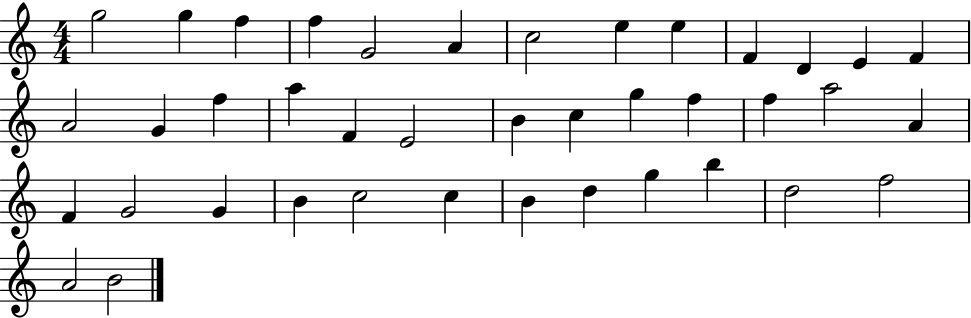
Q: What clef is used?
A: treble